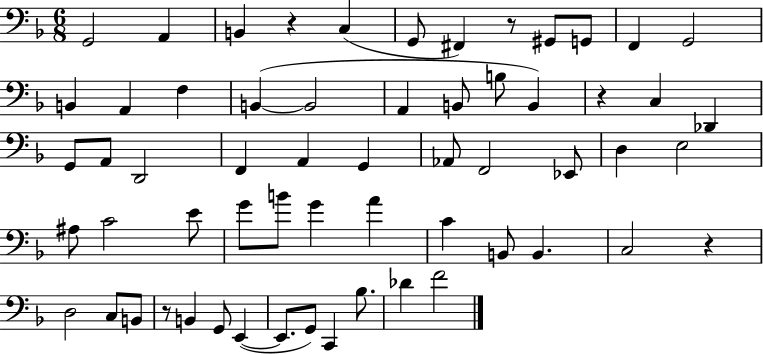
G2/h A2/q B2/q R/q C3/q G2/e F#2/q R/e G#2/e G2/e F2/q G2/h B2/q A2/q F3/q B2/q B2/h A2/q B2/e B3/e B2/q R/q C3/q Db2/q G2/e A2/e D2/h F2/q A2/q G2/q Ab2/e F2/h Eb2/e D3/q E3/h A#3/e C4/h E4/e G4/e B4/e G4/q A4/q C4/q B2/e B2/q. C3/h R/q D3/h C3/e B2/e R/e B2/q G2/e E2/q E2/e. G2/e C2/q Bb3/e. Db4/q F4/h